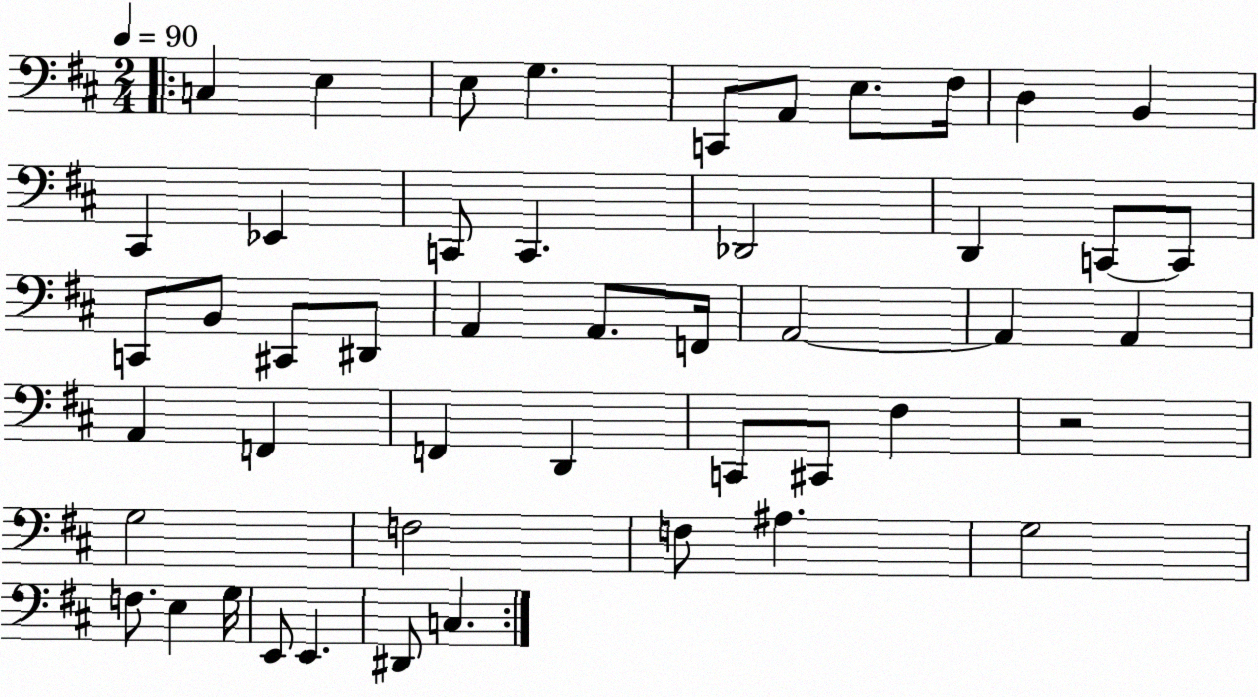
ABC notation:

X:1
T:
M:2/4
L:1/8
Q:1/4=90
K:D clef=bass
|: =C,2 E,2 | E, G,3 | =C,, A,, E,3/2 F,/2 | D,2 B,,2 |
C,,2 _E,,2 | =C,, =C,,3 | _D,,4 | D,,2 =C,,- =C,, |
=C,, B,, ^C,, ^D,, | A,,2 A,,3/2 =F,,/2 | A,,4- | A,,2 A,,2 |
A,,2 =F,,2 | =F,,2 D,,2 | =C,, ^C,, F,2 | z4 |
G,4 | =F,4 | =F, ^A,3 | G,4 |
=F,3/2 E,2 G,/2 | E,, E,,3 | ^D,, =C,3 :|